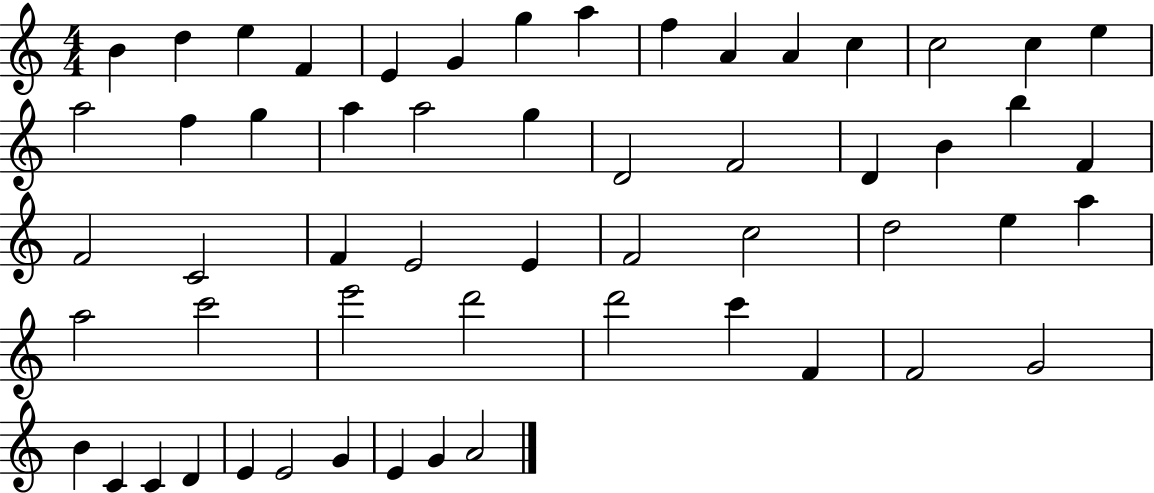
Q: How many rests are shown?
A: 0